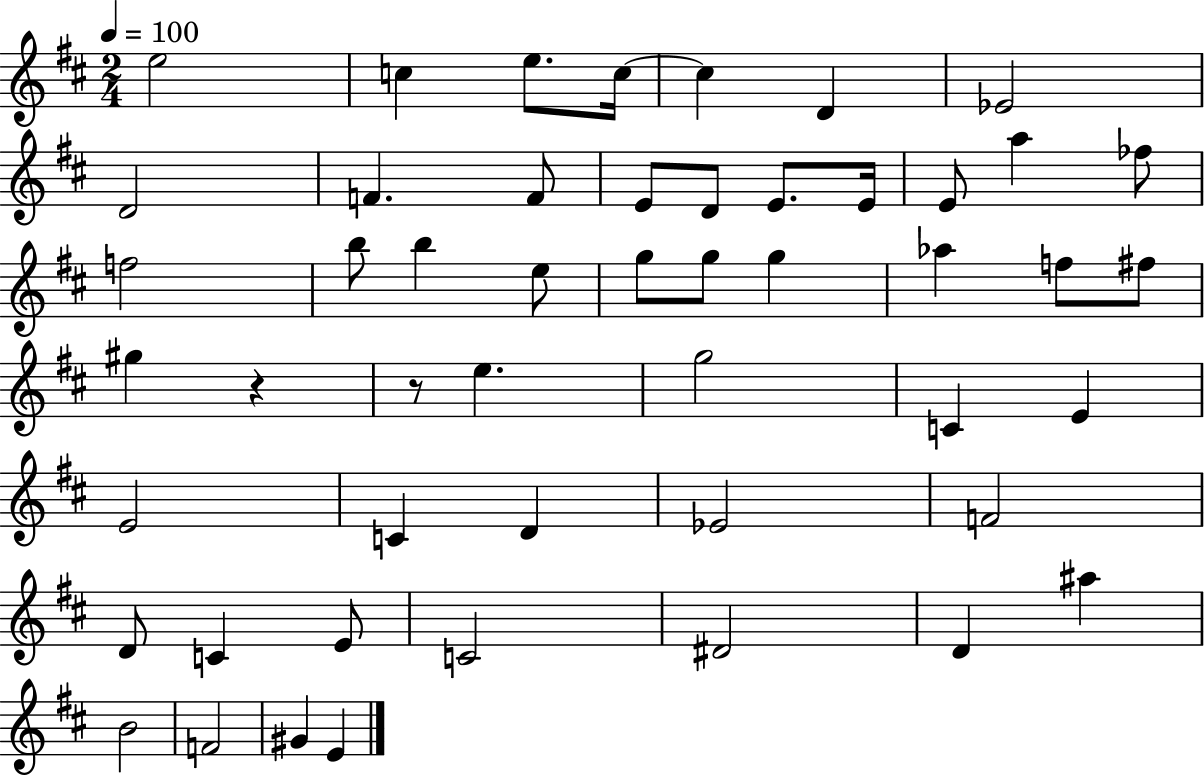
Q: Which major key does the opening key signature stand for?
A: D major